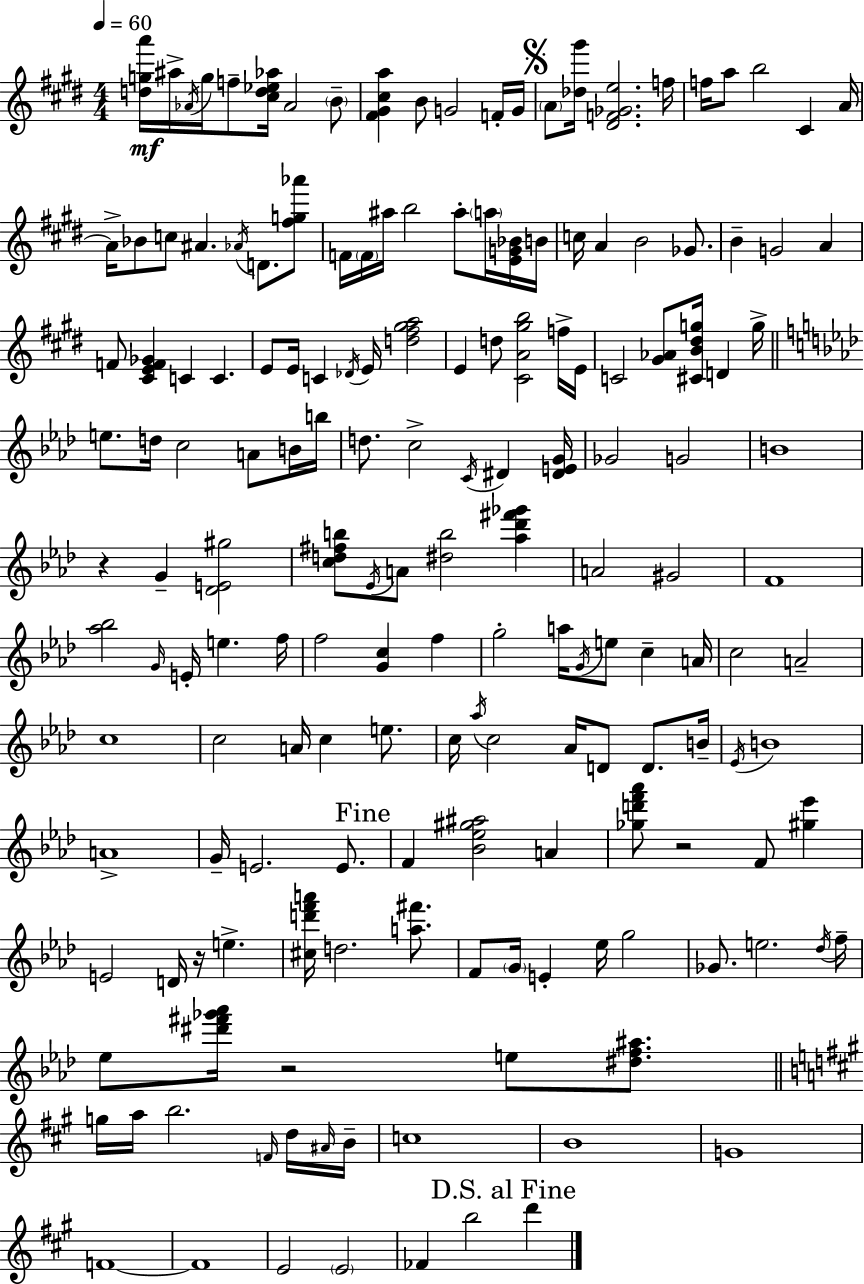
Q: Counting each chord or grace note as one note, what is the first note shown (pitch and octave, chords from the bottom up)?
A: [D5,G5,A6]